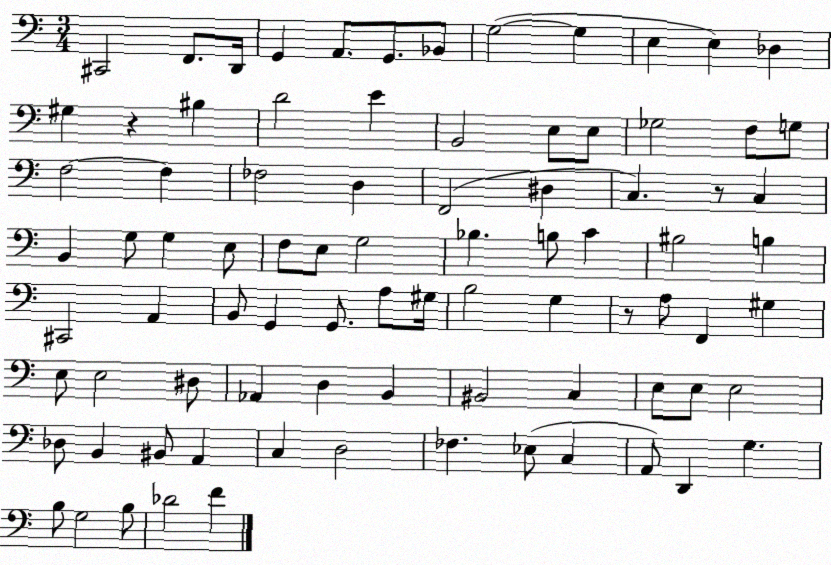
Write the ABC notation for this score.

X:1
T:
M:3/4
L:1/8
K:C clef=bass
^C,,4 F,,3/2 D,,/2 | G,,2 A,,3/2 G,,3/2 _B,, | (G,4- G,2 | E,2 E,2) _D,2 |
^G,2 z2 ^B,2 | D4 E2 | B,,4 E, E, | _G,4 F, =G, |
F,4- F,2 | _F,4 D,2 | (F,,4 ^D,2 | C,3) z C,2 |
B,,2 G, G,2 E, | F, E, G,4 | _B,3 =B, C2 | ^B,4 =B,2 |
^C,,4 A,,2 | B,, G,,2 G,,3/2 A, ^G,/2 | B,4 G,2 | z A, F,,2 ^G,2 |
E, E,4 ^D, | _A,,2 D,2 B,,2 | ^B,,4 C,2 | E, E, E,4 |
_D, B,,2 ^B,, A,,2 | C,2 D,4 | _F,3 (_E, C,2 | A,,) D,,2 G,3 |
B, G,4 B, | _D4 F2 |]